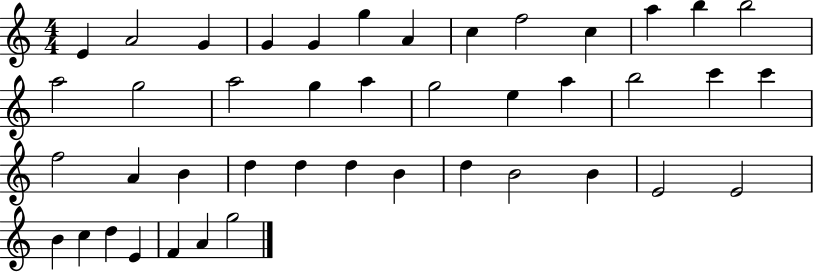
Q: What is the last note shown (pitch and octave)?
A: G5